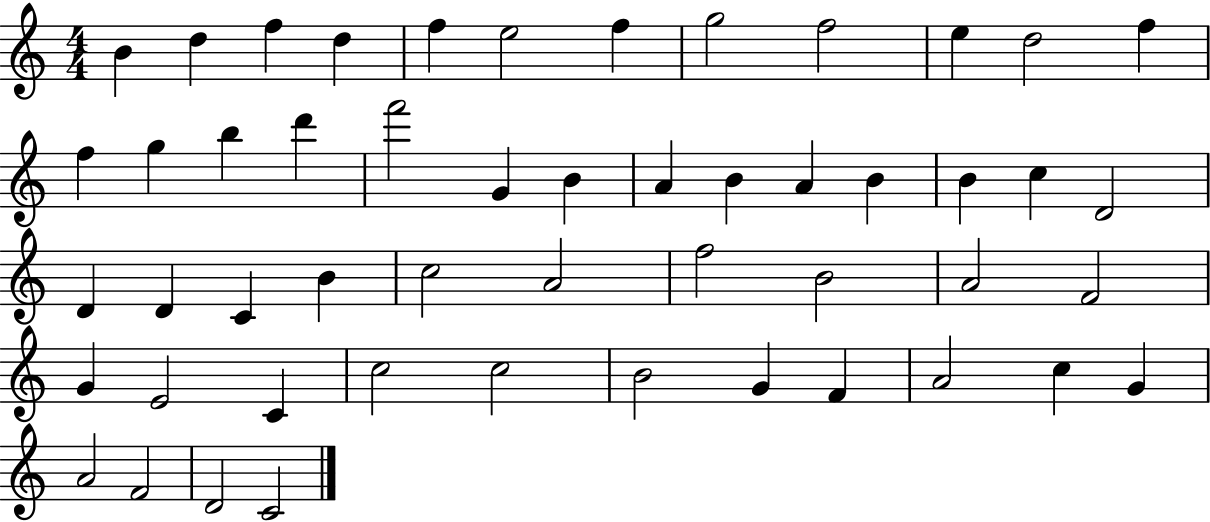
X:1
T:
M:4/4
L:1/8
K:C
B2 d2 f2 d2 | f2 e4 f2 | g4 f4 | e2 d4 f2 |
f2 g2 b2 d'2 | f'4 G2 B2 | A2 B2 A2 B2 | B2 c2 D4 |
D2 D2 C2 B2 | c4 A4 | f4 B4 | A4 F4 |
G2 E4 C2 | c4 c4 | B4 G2 F2 | A4 c2 G2 |
A4 F4 | D4 C4 |]